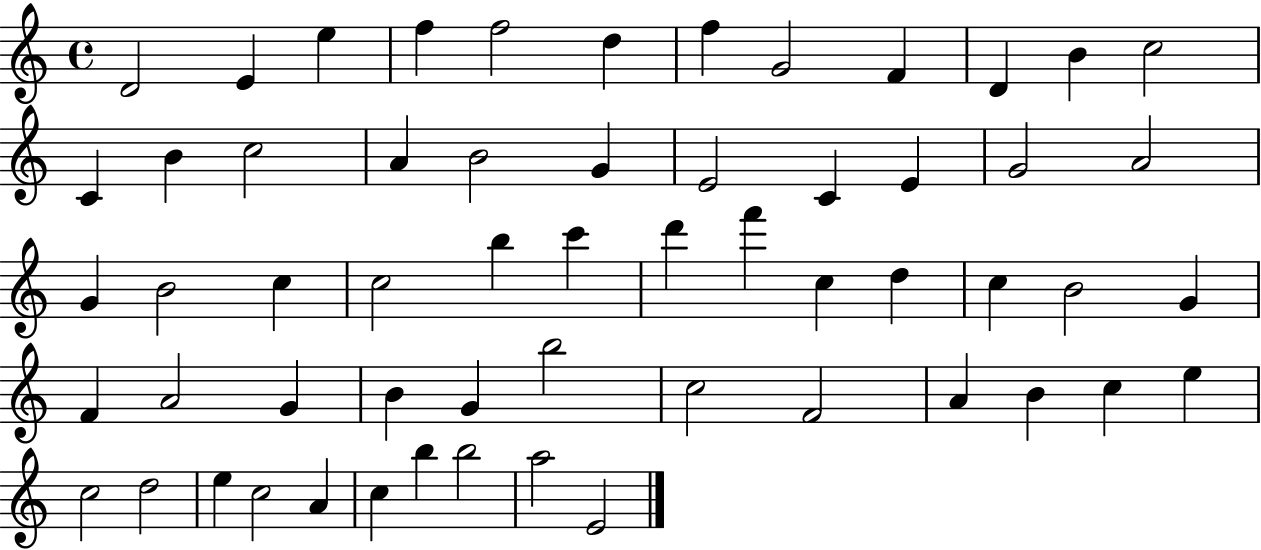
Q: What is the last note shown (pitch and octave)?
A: E4